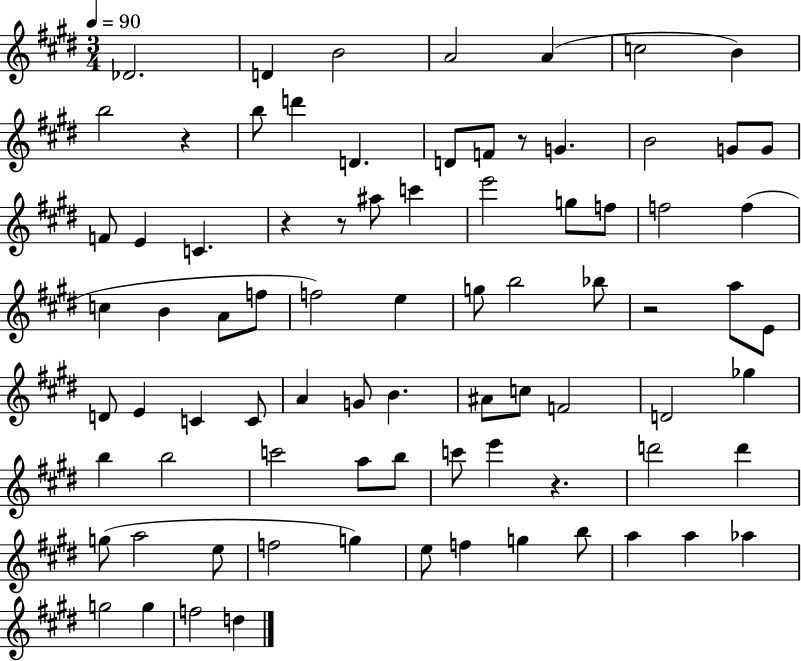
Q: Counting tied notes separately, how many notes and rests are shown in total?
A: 81